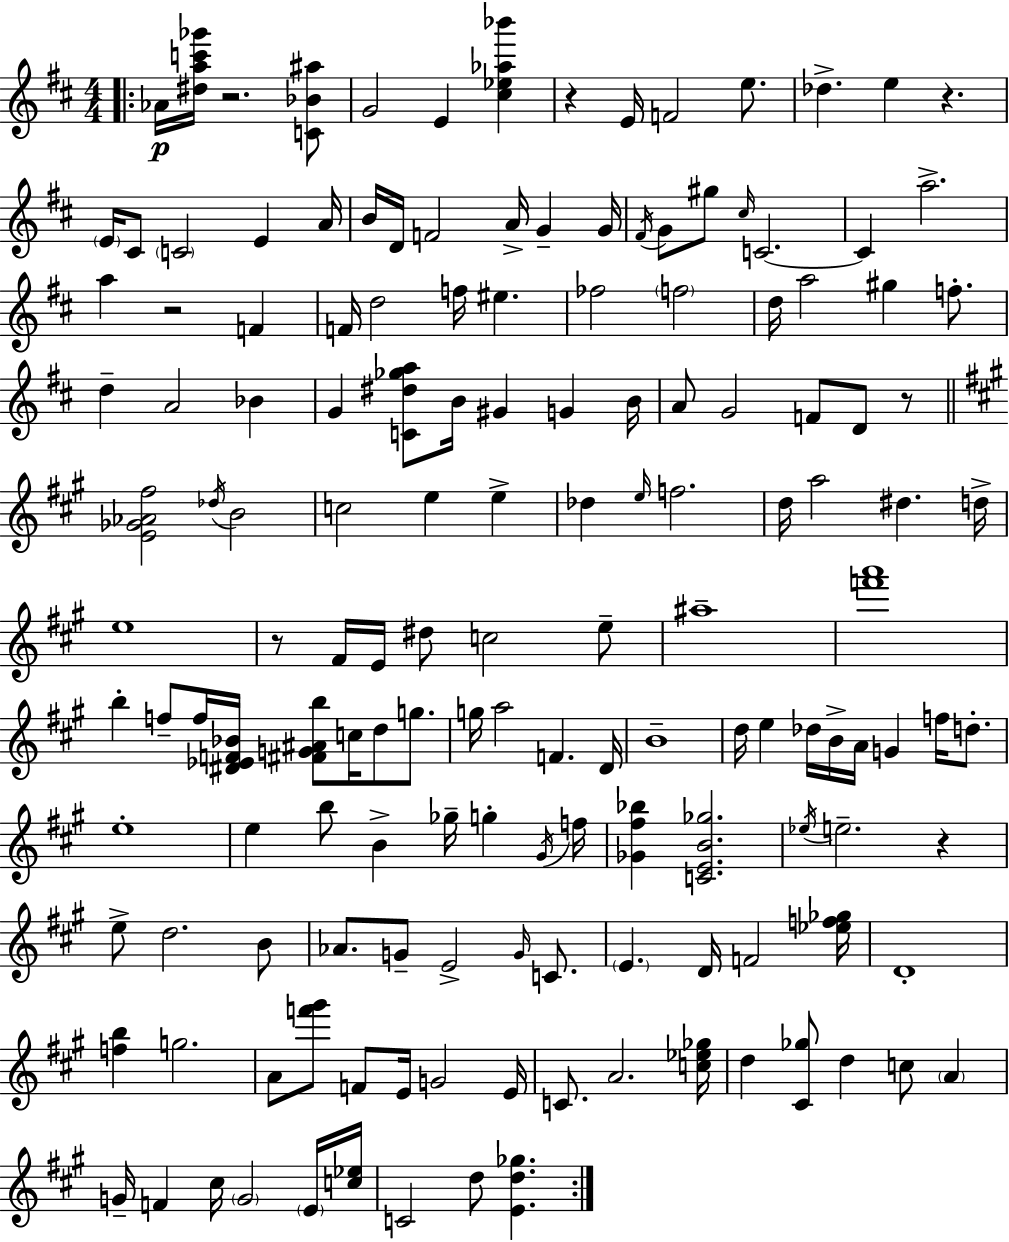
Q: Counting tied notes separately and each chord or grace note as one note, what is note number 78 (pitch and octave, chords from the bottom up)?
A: F5